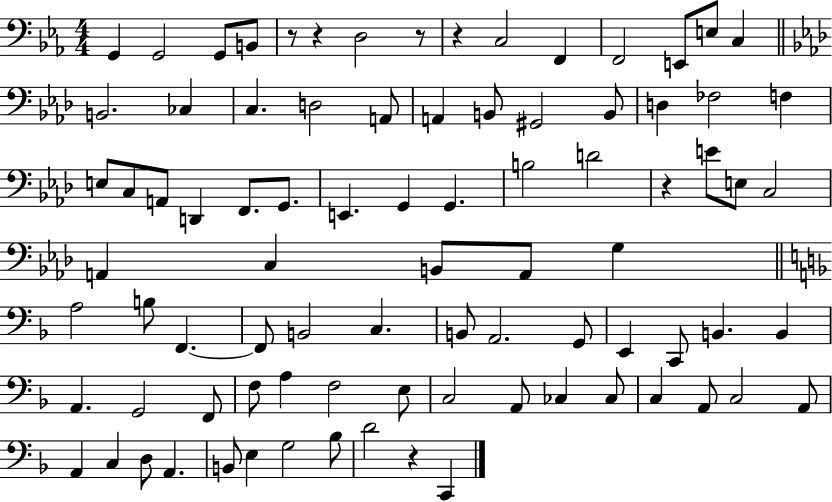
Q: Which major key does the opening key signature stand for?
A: Eb major